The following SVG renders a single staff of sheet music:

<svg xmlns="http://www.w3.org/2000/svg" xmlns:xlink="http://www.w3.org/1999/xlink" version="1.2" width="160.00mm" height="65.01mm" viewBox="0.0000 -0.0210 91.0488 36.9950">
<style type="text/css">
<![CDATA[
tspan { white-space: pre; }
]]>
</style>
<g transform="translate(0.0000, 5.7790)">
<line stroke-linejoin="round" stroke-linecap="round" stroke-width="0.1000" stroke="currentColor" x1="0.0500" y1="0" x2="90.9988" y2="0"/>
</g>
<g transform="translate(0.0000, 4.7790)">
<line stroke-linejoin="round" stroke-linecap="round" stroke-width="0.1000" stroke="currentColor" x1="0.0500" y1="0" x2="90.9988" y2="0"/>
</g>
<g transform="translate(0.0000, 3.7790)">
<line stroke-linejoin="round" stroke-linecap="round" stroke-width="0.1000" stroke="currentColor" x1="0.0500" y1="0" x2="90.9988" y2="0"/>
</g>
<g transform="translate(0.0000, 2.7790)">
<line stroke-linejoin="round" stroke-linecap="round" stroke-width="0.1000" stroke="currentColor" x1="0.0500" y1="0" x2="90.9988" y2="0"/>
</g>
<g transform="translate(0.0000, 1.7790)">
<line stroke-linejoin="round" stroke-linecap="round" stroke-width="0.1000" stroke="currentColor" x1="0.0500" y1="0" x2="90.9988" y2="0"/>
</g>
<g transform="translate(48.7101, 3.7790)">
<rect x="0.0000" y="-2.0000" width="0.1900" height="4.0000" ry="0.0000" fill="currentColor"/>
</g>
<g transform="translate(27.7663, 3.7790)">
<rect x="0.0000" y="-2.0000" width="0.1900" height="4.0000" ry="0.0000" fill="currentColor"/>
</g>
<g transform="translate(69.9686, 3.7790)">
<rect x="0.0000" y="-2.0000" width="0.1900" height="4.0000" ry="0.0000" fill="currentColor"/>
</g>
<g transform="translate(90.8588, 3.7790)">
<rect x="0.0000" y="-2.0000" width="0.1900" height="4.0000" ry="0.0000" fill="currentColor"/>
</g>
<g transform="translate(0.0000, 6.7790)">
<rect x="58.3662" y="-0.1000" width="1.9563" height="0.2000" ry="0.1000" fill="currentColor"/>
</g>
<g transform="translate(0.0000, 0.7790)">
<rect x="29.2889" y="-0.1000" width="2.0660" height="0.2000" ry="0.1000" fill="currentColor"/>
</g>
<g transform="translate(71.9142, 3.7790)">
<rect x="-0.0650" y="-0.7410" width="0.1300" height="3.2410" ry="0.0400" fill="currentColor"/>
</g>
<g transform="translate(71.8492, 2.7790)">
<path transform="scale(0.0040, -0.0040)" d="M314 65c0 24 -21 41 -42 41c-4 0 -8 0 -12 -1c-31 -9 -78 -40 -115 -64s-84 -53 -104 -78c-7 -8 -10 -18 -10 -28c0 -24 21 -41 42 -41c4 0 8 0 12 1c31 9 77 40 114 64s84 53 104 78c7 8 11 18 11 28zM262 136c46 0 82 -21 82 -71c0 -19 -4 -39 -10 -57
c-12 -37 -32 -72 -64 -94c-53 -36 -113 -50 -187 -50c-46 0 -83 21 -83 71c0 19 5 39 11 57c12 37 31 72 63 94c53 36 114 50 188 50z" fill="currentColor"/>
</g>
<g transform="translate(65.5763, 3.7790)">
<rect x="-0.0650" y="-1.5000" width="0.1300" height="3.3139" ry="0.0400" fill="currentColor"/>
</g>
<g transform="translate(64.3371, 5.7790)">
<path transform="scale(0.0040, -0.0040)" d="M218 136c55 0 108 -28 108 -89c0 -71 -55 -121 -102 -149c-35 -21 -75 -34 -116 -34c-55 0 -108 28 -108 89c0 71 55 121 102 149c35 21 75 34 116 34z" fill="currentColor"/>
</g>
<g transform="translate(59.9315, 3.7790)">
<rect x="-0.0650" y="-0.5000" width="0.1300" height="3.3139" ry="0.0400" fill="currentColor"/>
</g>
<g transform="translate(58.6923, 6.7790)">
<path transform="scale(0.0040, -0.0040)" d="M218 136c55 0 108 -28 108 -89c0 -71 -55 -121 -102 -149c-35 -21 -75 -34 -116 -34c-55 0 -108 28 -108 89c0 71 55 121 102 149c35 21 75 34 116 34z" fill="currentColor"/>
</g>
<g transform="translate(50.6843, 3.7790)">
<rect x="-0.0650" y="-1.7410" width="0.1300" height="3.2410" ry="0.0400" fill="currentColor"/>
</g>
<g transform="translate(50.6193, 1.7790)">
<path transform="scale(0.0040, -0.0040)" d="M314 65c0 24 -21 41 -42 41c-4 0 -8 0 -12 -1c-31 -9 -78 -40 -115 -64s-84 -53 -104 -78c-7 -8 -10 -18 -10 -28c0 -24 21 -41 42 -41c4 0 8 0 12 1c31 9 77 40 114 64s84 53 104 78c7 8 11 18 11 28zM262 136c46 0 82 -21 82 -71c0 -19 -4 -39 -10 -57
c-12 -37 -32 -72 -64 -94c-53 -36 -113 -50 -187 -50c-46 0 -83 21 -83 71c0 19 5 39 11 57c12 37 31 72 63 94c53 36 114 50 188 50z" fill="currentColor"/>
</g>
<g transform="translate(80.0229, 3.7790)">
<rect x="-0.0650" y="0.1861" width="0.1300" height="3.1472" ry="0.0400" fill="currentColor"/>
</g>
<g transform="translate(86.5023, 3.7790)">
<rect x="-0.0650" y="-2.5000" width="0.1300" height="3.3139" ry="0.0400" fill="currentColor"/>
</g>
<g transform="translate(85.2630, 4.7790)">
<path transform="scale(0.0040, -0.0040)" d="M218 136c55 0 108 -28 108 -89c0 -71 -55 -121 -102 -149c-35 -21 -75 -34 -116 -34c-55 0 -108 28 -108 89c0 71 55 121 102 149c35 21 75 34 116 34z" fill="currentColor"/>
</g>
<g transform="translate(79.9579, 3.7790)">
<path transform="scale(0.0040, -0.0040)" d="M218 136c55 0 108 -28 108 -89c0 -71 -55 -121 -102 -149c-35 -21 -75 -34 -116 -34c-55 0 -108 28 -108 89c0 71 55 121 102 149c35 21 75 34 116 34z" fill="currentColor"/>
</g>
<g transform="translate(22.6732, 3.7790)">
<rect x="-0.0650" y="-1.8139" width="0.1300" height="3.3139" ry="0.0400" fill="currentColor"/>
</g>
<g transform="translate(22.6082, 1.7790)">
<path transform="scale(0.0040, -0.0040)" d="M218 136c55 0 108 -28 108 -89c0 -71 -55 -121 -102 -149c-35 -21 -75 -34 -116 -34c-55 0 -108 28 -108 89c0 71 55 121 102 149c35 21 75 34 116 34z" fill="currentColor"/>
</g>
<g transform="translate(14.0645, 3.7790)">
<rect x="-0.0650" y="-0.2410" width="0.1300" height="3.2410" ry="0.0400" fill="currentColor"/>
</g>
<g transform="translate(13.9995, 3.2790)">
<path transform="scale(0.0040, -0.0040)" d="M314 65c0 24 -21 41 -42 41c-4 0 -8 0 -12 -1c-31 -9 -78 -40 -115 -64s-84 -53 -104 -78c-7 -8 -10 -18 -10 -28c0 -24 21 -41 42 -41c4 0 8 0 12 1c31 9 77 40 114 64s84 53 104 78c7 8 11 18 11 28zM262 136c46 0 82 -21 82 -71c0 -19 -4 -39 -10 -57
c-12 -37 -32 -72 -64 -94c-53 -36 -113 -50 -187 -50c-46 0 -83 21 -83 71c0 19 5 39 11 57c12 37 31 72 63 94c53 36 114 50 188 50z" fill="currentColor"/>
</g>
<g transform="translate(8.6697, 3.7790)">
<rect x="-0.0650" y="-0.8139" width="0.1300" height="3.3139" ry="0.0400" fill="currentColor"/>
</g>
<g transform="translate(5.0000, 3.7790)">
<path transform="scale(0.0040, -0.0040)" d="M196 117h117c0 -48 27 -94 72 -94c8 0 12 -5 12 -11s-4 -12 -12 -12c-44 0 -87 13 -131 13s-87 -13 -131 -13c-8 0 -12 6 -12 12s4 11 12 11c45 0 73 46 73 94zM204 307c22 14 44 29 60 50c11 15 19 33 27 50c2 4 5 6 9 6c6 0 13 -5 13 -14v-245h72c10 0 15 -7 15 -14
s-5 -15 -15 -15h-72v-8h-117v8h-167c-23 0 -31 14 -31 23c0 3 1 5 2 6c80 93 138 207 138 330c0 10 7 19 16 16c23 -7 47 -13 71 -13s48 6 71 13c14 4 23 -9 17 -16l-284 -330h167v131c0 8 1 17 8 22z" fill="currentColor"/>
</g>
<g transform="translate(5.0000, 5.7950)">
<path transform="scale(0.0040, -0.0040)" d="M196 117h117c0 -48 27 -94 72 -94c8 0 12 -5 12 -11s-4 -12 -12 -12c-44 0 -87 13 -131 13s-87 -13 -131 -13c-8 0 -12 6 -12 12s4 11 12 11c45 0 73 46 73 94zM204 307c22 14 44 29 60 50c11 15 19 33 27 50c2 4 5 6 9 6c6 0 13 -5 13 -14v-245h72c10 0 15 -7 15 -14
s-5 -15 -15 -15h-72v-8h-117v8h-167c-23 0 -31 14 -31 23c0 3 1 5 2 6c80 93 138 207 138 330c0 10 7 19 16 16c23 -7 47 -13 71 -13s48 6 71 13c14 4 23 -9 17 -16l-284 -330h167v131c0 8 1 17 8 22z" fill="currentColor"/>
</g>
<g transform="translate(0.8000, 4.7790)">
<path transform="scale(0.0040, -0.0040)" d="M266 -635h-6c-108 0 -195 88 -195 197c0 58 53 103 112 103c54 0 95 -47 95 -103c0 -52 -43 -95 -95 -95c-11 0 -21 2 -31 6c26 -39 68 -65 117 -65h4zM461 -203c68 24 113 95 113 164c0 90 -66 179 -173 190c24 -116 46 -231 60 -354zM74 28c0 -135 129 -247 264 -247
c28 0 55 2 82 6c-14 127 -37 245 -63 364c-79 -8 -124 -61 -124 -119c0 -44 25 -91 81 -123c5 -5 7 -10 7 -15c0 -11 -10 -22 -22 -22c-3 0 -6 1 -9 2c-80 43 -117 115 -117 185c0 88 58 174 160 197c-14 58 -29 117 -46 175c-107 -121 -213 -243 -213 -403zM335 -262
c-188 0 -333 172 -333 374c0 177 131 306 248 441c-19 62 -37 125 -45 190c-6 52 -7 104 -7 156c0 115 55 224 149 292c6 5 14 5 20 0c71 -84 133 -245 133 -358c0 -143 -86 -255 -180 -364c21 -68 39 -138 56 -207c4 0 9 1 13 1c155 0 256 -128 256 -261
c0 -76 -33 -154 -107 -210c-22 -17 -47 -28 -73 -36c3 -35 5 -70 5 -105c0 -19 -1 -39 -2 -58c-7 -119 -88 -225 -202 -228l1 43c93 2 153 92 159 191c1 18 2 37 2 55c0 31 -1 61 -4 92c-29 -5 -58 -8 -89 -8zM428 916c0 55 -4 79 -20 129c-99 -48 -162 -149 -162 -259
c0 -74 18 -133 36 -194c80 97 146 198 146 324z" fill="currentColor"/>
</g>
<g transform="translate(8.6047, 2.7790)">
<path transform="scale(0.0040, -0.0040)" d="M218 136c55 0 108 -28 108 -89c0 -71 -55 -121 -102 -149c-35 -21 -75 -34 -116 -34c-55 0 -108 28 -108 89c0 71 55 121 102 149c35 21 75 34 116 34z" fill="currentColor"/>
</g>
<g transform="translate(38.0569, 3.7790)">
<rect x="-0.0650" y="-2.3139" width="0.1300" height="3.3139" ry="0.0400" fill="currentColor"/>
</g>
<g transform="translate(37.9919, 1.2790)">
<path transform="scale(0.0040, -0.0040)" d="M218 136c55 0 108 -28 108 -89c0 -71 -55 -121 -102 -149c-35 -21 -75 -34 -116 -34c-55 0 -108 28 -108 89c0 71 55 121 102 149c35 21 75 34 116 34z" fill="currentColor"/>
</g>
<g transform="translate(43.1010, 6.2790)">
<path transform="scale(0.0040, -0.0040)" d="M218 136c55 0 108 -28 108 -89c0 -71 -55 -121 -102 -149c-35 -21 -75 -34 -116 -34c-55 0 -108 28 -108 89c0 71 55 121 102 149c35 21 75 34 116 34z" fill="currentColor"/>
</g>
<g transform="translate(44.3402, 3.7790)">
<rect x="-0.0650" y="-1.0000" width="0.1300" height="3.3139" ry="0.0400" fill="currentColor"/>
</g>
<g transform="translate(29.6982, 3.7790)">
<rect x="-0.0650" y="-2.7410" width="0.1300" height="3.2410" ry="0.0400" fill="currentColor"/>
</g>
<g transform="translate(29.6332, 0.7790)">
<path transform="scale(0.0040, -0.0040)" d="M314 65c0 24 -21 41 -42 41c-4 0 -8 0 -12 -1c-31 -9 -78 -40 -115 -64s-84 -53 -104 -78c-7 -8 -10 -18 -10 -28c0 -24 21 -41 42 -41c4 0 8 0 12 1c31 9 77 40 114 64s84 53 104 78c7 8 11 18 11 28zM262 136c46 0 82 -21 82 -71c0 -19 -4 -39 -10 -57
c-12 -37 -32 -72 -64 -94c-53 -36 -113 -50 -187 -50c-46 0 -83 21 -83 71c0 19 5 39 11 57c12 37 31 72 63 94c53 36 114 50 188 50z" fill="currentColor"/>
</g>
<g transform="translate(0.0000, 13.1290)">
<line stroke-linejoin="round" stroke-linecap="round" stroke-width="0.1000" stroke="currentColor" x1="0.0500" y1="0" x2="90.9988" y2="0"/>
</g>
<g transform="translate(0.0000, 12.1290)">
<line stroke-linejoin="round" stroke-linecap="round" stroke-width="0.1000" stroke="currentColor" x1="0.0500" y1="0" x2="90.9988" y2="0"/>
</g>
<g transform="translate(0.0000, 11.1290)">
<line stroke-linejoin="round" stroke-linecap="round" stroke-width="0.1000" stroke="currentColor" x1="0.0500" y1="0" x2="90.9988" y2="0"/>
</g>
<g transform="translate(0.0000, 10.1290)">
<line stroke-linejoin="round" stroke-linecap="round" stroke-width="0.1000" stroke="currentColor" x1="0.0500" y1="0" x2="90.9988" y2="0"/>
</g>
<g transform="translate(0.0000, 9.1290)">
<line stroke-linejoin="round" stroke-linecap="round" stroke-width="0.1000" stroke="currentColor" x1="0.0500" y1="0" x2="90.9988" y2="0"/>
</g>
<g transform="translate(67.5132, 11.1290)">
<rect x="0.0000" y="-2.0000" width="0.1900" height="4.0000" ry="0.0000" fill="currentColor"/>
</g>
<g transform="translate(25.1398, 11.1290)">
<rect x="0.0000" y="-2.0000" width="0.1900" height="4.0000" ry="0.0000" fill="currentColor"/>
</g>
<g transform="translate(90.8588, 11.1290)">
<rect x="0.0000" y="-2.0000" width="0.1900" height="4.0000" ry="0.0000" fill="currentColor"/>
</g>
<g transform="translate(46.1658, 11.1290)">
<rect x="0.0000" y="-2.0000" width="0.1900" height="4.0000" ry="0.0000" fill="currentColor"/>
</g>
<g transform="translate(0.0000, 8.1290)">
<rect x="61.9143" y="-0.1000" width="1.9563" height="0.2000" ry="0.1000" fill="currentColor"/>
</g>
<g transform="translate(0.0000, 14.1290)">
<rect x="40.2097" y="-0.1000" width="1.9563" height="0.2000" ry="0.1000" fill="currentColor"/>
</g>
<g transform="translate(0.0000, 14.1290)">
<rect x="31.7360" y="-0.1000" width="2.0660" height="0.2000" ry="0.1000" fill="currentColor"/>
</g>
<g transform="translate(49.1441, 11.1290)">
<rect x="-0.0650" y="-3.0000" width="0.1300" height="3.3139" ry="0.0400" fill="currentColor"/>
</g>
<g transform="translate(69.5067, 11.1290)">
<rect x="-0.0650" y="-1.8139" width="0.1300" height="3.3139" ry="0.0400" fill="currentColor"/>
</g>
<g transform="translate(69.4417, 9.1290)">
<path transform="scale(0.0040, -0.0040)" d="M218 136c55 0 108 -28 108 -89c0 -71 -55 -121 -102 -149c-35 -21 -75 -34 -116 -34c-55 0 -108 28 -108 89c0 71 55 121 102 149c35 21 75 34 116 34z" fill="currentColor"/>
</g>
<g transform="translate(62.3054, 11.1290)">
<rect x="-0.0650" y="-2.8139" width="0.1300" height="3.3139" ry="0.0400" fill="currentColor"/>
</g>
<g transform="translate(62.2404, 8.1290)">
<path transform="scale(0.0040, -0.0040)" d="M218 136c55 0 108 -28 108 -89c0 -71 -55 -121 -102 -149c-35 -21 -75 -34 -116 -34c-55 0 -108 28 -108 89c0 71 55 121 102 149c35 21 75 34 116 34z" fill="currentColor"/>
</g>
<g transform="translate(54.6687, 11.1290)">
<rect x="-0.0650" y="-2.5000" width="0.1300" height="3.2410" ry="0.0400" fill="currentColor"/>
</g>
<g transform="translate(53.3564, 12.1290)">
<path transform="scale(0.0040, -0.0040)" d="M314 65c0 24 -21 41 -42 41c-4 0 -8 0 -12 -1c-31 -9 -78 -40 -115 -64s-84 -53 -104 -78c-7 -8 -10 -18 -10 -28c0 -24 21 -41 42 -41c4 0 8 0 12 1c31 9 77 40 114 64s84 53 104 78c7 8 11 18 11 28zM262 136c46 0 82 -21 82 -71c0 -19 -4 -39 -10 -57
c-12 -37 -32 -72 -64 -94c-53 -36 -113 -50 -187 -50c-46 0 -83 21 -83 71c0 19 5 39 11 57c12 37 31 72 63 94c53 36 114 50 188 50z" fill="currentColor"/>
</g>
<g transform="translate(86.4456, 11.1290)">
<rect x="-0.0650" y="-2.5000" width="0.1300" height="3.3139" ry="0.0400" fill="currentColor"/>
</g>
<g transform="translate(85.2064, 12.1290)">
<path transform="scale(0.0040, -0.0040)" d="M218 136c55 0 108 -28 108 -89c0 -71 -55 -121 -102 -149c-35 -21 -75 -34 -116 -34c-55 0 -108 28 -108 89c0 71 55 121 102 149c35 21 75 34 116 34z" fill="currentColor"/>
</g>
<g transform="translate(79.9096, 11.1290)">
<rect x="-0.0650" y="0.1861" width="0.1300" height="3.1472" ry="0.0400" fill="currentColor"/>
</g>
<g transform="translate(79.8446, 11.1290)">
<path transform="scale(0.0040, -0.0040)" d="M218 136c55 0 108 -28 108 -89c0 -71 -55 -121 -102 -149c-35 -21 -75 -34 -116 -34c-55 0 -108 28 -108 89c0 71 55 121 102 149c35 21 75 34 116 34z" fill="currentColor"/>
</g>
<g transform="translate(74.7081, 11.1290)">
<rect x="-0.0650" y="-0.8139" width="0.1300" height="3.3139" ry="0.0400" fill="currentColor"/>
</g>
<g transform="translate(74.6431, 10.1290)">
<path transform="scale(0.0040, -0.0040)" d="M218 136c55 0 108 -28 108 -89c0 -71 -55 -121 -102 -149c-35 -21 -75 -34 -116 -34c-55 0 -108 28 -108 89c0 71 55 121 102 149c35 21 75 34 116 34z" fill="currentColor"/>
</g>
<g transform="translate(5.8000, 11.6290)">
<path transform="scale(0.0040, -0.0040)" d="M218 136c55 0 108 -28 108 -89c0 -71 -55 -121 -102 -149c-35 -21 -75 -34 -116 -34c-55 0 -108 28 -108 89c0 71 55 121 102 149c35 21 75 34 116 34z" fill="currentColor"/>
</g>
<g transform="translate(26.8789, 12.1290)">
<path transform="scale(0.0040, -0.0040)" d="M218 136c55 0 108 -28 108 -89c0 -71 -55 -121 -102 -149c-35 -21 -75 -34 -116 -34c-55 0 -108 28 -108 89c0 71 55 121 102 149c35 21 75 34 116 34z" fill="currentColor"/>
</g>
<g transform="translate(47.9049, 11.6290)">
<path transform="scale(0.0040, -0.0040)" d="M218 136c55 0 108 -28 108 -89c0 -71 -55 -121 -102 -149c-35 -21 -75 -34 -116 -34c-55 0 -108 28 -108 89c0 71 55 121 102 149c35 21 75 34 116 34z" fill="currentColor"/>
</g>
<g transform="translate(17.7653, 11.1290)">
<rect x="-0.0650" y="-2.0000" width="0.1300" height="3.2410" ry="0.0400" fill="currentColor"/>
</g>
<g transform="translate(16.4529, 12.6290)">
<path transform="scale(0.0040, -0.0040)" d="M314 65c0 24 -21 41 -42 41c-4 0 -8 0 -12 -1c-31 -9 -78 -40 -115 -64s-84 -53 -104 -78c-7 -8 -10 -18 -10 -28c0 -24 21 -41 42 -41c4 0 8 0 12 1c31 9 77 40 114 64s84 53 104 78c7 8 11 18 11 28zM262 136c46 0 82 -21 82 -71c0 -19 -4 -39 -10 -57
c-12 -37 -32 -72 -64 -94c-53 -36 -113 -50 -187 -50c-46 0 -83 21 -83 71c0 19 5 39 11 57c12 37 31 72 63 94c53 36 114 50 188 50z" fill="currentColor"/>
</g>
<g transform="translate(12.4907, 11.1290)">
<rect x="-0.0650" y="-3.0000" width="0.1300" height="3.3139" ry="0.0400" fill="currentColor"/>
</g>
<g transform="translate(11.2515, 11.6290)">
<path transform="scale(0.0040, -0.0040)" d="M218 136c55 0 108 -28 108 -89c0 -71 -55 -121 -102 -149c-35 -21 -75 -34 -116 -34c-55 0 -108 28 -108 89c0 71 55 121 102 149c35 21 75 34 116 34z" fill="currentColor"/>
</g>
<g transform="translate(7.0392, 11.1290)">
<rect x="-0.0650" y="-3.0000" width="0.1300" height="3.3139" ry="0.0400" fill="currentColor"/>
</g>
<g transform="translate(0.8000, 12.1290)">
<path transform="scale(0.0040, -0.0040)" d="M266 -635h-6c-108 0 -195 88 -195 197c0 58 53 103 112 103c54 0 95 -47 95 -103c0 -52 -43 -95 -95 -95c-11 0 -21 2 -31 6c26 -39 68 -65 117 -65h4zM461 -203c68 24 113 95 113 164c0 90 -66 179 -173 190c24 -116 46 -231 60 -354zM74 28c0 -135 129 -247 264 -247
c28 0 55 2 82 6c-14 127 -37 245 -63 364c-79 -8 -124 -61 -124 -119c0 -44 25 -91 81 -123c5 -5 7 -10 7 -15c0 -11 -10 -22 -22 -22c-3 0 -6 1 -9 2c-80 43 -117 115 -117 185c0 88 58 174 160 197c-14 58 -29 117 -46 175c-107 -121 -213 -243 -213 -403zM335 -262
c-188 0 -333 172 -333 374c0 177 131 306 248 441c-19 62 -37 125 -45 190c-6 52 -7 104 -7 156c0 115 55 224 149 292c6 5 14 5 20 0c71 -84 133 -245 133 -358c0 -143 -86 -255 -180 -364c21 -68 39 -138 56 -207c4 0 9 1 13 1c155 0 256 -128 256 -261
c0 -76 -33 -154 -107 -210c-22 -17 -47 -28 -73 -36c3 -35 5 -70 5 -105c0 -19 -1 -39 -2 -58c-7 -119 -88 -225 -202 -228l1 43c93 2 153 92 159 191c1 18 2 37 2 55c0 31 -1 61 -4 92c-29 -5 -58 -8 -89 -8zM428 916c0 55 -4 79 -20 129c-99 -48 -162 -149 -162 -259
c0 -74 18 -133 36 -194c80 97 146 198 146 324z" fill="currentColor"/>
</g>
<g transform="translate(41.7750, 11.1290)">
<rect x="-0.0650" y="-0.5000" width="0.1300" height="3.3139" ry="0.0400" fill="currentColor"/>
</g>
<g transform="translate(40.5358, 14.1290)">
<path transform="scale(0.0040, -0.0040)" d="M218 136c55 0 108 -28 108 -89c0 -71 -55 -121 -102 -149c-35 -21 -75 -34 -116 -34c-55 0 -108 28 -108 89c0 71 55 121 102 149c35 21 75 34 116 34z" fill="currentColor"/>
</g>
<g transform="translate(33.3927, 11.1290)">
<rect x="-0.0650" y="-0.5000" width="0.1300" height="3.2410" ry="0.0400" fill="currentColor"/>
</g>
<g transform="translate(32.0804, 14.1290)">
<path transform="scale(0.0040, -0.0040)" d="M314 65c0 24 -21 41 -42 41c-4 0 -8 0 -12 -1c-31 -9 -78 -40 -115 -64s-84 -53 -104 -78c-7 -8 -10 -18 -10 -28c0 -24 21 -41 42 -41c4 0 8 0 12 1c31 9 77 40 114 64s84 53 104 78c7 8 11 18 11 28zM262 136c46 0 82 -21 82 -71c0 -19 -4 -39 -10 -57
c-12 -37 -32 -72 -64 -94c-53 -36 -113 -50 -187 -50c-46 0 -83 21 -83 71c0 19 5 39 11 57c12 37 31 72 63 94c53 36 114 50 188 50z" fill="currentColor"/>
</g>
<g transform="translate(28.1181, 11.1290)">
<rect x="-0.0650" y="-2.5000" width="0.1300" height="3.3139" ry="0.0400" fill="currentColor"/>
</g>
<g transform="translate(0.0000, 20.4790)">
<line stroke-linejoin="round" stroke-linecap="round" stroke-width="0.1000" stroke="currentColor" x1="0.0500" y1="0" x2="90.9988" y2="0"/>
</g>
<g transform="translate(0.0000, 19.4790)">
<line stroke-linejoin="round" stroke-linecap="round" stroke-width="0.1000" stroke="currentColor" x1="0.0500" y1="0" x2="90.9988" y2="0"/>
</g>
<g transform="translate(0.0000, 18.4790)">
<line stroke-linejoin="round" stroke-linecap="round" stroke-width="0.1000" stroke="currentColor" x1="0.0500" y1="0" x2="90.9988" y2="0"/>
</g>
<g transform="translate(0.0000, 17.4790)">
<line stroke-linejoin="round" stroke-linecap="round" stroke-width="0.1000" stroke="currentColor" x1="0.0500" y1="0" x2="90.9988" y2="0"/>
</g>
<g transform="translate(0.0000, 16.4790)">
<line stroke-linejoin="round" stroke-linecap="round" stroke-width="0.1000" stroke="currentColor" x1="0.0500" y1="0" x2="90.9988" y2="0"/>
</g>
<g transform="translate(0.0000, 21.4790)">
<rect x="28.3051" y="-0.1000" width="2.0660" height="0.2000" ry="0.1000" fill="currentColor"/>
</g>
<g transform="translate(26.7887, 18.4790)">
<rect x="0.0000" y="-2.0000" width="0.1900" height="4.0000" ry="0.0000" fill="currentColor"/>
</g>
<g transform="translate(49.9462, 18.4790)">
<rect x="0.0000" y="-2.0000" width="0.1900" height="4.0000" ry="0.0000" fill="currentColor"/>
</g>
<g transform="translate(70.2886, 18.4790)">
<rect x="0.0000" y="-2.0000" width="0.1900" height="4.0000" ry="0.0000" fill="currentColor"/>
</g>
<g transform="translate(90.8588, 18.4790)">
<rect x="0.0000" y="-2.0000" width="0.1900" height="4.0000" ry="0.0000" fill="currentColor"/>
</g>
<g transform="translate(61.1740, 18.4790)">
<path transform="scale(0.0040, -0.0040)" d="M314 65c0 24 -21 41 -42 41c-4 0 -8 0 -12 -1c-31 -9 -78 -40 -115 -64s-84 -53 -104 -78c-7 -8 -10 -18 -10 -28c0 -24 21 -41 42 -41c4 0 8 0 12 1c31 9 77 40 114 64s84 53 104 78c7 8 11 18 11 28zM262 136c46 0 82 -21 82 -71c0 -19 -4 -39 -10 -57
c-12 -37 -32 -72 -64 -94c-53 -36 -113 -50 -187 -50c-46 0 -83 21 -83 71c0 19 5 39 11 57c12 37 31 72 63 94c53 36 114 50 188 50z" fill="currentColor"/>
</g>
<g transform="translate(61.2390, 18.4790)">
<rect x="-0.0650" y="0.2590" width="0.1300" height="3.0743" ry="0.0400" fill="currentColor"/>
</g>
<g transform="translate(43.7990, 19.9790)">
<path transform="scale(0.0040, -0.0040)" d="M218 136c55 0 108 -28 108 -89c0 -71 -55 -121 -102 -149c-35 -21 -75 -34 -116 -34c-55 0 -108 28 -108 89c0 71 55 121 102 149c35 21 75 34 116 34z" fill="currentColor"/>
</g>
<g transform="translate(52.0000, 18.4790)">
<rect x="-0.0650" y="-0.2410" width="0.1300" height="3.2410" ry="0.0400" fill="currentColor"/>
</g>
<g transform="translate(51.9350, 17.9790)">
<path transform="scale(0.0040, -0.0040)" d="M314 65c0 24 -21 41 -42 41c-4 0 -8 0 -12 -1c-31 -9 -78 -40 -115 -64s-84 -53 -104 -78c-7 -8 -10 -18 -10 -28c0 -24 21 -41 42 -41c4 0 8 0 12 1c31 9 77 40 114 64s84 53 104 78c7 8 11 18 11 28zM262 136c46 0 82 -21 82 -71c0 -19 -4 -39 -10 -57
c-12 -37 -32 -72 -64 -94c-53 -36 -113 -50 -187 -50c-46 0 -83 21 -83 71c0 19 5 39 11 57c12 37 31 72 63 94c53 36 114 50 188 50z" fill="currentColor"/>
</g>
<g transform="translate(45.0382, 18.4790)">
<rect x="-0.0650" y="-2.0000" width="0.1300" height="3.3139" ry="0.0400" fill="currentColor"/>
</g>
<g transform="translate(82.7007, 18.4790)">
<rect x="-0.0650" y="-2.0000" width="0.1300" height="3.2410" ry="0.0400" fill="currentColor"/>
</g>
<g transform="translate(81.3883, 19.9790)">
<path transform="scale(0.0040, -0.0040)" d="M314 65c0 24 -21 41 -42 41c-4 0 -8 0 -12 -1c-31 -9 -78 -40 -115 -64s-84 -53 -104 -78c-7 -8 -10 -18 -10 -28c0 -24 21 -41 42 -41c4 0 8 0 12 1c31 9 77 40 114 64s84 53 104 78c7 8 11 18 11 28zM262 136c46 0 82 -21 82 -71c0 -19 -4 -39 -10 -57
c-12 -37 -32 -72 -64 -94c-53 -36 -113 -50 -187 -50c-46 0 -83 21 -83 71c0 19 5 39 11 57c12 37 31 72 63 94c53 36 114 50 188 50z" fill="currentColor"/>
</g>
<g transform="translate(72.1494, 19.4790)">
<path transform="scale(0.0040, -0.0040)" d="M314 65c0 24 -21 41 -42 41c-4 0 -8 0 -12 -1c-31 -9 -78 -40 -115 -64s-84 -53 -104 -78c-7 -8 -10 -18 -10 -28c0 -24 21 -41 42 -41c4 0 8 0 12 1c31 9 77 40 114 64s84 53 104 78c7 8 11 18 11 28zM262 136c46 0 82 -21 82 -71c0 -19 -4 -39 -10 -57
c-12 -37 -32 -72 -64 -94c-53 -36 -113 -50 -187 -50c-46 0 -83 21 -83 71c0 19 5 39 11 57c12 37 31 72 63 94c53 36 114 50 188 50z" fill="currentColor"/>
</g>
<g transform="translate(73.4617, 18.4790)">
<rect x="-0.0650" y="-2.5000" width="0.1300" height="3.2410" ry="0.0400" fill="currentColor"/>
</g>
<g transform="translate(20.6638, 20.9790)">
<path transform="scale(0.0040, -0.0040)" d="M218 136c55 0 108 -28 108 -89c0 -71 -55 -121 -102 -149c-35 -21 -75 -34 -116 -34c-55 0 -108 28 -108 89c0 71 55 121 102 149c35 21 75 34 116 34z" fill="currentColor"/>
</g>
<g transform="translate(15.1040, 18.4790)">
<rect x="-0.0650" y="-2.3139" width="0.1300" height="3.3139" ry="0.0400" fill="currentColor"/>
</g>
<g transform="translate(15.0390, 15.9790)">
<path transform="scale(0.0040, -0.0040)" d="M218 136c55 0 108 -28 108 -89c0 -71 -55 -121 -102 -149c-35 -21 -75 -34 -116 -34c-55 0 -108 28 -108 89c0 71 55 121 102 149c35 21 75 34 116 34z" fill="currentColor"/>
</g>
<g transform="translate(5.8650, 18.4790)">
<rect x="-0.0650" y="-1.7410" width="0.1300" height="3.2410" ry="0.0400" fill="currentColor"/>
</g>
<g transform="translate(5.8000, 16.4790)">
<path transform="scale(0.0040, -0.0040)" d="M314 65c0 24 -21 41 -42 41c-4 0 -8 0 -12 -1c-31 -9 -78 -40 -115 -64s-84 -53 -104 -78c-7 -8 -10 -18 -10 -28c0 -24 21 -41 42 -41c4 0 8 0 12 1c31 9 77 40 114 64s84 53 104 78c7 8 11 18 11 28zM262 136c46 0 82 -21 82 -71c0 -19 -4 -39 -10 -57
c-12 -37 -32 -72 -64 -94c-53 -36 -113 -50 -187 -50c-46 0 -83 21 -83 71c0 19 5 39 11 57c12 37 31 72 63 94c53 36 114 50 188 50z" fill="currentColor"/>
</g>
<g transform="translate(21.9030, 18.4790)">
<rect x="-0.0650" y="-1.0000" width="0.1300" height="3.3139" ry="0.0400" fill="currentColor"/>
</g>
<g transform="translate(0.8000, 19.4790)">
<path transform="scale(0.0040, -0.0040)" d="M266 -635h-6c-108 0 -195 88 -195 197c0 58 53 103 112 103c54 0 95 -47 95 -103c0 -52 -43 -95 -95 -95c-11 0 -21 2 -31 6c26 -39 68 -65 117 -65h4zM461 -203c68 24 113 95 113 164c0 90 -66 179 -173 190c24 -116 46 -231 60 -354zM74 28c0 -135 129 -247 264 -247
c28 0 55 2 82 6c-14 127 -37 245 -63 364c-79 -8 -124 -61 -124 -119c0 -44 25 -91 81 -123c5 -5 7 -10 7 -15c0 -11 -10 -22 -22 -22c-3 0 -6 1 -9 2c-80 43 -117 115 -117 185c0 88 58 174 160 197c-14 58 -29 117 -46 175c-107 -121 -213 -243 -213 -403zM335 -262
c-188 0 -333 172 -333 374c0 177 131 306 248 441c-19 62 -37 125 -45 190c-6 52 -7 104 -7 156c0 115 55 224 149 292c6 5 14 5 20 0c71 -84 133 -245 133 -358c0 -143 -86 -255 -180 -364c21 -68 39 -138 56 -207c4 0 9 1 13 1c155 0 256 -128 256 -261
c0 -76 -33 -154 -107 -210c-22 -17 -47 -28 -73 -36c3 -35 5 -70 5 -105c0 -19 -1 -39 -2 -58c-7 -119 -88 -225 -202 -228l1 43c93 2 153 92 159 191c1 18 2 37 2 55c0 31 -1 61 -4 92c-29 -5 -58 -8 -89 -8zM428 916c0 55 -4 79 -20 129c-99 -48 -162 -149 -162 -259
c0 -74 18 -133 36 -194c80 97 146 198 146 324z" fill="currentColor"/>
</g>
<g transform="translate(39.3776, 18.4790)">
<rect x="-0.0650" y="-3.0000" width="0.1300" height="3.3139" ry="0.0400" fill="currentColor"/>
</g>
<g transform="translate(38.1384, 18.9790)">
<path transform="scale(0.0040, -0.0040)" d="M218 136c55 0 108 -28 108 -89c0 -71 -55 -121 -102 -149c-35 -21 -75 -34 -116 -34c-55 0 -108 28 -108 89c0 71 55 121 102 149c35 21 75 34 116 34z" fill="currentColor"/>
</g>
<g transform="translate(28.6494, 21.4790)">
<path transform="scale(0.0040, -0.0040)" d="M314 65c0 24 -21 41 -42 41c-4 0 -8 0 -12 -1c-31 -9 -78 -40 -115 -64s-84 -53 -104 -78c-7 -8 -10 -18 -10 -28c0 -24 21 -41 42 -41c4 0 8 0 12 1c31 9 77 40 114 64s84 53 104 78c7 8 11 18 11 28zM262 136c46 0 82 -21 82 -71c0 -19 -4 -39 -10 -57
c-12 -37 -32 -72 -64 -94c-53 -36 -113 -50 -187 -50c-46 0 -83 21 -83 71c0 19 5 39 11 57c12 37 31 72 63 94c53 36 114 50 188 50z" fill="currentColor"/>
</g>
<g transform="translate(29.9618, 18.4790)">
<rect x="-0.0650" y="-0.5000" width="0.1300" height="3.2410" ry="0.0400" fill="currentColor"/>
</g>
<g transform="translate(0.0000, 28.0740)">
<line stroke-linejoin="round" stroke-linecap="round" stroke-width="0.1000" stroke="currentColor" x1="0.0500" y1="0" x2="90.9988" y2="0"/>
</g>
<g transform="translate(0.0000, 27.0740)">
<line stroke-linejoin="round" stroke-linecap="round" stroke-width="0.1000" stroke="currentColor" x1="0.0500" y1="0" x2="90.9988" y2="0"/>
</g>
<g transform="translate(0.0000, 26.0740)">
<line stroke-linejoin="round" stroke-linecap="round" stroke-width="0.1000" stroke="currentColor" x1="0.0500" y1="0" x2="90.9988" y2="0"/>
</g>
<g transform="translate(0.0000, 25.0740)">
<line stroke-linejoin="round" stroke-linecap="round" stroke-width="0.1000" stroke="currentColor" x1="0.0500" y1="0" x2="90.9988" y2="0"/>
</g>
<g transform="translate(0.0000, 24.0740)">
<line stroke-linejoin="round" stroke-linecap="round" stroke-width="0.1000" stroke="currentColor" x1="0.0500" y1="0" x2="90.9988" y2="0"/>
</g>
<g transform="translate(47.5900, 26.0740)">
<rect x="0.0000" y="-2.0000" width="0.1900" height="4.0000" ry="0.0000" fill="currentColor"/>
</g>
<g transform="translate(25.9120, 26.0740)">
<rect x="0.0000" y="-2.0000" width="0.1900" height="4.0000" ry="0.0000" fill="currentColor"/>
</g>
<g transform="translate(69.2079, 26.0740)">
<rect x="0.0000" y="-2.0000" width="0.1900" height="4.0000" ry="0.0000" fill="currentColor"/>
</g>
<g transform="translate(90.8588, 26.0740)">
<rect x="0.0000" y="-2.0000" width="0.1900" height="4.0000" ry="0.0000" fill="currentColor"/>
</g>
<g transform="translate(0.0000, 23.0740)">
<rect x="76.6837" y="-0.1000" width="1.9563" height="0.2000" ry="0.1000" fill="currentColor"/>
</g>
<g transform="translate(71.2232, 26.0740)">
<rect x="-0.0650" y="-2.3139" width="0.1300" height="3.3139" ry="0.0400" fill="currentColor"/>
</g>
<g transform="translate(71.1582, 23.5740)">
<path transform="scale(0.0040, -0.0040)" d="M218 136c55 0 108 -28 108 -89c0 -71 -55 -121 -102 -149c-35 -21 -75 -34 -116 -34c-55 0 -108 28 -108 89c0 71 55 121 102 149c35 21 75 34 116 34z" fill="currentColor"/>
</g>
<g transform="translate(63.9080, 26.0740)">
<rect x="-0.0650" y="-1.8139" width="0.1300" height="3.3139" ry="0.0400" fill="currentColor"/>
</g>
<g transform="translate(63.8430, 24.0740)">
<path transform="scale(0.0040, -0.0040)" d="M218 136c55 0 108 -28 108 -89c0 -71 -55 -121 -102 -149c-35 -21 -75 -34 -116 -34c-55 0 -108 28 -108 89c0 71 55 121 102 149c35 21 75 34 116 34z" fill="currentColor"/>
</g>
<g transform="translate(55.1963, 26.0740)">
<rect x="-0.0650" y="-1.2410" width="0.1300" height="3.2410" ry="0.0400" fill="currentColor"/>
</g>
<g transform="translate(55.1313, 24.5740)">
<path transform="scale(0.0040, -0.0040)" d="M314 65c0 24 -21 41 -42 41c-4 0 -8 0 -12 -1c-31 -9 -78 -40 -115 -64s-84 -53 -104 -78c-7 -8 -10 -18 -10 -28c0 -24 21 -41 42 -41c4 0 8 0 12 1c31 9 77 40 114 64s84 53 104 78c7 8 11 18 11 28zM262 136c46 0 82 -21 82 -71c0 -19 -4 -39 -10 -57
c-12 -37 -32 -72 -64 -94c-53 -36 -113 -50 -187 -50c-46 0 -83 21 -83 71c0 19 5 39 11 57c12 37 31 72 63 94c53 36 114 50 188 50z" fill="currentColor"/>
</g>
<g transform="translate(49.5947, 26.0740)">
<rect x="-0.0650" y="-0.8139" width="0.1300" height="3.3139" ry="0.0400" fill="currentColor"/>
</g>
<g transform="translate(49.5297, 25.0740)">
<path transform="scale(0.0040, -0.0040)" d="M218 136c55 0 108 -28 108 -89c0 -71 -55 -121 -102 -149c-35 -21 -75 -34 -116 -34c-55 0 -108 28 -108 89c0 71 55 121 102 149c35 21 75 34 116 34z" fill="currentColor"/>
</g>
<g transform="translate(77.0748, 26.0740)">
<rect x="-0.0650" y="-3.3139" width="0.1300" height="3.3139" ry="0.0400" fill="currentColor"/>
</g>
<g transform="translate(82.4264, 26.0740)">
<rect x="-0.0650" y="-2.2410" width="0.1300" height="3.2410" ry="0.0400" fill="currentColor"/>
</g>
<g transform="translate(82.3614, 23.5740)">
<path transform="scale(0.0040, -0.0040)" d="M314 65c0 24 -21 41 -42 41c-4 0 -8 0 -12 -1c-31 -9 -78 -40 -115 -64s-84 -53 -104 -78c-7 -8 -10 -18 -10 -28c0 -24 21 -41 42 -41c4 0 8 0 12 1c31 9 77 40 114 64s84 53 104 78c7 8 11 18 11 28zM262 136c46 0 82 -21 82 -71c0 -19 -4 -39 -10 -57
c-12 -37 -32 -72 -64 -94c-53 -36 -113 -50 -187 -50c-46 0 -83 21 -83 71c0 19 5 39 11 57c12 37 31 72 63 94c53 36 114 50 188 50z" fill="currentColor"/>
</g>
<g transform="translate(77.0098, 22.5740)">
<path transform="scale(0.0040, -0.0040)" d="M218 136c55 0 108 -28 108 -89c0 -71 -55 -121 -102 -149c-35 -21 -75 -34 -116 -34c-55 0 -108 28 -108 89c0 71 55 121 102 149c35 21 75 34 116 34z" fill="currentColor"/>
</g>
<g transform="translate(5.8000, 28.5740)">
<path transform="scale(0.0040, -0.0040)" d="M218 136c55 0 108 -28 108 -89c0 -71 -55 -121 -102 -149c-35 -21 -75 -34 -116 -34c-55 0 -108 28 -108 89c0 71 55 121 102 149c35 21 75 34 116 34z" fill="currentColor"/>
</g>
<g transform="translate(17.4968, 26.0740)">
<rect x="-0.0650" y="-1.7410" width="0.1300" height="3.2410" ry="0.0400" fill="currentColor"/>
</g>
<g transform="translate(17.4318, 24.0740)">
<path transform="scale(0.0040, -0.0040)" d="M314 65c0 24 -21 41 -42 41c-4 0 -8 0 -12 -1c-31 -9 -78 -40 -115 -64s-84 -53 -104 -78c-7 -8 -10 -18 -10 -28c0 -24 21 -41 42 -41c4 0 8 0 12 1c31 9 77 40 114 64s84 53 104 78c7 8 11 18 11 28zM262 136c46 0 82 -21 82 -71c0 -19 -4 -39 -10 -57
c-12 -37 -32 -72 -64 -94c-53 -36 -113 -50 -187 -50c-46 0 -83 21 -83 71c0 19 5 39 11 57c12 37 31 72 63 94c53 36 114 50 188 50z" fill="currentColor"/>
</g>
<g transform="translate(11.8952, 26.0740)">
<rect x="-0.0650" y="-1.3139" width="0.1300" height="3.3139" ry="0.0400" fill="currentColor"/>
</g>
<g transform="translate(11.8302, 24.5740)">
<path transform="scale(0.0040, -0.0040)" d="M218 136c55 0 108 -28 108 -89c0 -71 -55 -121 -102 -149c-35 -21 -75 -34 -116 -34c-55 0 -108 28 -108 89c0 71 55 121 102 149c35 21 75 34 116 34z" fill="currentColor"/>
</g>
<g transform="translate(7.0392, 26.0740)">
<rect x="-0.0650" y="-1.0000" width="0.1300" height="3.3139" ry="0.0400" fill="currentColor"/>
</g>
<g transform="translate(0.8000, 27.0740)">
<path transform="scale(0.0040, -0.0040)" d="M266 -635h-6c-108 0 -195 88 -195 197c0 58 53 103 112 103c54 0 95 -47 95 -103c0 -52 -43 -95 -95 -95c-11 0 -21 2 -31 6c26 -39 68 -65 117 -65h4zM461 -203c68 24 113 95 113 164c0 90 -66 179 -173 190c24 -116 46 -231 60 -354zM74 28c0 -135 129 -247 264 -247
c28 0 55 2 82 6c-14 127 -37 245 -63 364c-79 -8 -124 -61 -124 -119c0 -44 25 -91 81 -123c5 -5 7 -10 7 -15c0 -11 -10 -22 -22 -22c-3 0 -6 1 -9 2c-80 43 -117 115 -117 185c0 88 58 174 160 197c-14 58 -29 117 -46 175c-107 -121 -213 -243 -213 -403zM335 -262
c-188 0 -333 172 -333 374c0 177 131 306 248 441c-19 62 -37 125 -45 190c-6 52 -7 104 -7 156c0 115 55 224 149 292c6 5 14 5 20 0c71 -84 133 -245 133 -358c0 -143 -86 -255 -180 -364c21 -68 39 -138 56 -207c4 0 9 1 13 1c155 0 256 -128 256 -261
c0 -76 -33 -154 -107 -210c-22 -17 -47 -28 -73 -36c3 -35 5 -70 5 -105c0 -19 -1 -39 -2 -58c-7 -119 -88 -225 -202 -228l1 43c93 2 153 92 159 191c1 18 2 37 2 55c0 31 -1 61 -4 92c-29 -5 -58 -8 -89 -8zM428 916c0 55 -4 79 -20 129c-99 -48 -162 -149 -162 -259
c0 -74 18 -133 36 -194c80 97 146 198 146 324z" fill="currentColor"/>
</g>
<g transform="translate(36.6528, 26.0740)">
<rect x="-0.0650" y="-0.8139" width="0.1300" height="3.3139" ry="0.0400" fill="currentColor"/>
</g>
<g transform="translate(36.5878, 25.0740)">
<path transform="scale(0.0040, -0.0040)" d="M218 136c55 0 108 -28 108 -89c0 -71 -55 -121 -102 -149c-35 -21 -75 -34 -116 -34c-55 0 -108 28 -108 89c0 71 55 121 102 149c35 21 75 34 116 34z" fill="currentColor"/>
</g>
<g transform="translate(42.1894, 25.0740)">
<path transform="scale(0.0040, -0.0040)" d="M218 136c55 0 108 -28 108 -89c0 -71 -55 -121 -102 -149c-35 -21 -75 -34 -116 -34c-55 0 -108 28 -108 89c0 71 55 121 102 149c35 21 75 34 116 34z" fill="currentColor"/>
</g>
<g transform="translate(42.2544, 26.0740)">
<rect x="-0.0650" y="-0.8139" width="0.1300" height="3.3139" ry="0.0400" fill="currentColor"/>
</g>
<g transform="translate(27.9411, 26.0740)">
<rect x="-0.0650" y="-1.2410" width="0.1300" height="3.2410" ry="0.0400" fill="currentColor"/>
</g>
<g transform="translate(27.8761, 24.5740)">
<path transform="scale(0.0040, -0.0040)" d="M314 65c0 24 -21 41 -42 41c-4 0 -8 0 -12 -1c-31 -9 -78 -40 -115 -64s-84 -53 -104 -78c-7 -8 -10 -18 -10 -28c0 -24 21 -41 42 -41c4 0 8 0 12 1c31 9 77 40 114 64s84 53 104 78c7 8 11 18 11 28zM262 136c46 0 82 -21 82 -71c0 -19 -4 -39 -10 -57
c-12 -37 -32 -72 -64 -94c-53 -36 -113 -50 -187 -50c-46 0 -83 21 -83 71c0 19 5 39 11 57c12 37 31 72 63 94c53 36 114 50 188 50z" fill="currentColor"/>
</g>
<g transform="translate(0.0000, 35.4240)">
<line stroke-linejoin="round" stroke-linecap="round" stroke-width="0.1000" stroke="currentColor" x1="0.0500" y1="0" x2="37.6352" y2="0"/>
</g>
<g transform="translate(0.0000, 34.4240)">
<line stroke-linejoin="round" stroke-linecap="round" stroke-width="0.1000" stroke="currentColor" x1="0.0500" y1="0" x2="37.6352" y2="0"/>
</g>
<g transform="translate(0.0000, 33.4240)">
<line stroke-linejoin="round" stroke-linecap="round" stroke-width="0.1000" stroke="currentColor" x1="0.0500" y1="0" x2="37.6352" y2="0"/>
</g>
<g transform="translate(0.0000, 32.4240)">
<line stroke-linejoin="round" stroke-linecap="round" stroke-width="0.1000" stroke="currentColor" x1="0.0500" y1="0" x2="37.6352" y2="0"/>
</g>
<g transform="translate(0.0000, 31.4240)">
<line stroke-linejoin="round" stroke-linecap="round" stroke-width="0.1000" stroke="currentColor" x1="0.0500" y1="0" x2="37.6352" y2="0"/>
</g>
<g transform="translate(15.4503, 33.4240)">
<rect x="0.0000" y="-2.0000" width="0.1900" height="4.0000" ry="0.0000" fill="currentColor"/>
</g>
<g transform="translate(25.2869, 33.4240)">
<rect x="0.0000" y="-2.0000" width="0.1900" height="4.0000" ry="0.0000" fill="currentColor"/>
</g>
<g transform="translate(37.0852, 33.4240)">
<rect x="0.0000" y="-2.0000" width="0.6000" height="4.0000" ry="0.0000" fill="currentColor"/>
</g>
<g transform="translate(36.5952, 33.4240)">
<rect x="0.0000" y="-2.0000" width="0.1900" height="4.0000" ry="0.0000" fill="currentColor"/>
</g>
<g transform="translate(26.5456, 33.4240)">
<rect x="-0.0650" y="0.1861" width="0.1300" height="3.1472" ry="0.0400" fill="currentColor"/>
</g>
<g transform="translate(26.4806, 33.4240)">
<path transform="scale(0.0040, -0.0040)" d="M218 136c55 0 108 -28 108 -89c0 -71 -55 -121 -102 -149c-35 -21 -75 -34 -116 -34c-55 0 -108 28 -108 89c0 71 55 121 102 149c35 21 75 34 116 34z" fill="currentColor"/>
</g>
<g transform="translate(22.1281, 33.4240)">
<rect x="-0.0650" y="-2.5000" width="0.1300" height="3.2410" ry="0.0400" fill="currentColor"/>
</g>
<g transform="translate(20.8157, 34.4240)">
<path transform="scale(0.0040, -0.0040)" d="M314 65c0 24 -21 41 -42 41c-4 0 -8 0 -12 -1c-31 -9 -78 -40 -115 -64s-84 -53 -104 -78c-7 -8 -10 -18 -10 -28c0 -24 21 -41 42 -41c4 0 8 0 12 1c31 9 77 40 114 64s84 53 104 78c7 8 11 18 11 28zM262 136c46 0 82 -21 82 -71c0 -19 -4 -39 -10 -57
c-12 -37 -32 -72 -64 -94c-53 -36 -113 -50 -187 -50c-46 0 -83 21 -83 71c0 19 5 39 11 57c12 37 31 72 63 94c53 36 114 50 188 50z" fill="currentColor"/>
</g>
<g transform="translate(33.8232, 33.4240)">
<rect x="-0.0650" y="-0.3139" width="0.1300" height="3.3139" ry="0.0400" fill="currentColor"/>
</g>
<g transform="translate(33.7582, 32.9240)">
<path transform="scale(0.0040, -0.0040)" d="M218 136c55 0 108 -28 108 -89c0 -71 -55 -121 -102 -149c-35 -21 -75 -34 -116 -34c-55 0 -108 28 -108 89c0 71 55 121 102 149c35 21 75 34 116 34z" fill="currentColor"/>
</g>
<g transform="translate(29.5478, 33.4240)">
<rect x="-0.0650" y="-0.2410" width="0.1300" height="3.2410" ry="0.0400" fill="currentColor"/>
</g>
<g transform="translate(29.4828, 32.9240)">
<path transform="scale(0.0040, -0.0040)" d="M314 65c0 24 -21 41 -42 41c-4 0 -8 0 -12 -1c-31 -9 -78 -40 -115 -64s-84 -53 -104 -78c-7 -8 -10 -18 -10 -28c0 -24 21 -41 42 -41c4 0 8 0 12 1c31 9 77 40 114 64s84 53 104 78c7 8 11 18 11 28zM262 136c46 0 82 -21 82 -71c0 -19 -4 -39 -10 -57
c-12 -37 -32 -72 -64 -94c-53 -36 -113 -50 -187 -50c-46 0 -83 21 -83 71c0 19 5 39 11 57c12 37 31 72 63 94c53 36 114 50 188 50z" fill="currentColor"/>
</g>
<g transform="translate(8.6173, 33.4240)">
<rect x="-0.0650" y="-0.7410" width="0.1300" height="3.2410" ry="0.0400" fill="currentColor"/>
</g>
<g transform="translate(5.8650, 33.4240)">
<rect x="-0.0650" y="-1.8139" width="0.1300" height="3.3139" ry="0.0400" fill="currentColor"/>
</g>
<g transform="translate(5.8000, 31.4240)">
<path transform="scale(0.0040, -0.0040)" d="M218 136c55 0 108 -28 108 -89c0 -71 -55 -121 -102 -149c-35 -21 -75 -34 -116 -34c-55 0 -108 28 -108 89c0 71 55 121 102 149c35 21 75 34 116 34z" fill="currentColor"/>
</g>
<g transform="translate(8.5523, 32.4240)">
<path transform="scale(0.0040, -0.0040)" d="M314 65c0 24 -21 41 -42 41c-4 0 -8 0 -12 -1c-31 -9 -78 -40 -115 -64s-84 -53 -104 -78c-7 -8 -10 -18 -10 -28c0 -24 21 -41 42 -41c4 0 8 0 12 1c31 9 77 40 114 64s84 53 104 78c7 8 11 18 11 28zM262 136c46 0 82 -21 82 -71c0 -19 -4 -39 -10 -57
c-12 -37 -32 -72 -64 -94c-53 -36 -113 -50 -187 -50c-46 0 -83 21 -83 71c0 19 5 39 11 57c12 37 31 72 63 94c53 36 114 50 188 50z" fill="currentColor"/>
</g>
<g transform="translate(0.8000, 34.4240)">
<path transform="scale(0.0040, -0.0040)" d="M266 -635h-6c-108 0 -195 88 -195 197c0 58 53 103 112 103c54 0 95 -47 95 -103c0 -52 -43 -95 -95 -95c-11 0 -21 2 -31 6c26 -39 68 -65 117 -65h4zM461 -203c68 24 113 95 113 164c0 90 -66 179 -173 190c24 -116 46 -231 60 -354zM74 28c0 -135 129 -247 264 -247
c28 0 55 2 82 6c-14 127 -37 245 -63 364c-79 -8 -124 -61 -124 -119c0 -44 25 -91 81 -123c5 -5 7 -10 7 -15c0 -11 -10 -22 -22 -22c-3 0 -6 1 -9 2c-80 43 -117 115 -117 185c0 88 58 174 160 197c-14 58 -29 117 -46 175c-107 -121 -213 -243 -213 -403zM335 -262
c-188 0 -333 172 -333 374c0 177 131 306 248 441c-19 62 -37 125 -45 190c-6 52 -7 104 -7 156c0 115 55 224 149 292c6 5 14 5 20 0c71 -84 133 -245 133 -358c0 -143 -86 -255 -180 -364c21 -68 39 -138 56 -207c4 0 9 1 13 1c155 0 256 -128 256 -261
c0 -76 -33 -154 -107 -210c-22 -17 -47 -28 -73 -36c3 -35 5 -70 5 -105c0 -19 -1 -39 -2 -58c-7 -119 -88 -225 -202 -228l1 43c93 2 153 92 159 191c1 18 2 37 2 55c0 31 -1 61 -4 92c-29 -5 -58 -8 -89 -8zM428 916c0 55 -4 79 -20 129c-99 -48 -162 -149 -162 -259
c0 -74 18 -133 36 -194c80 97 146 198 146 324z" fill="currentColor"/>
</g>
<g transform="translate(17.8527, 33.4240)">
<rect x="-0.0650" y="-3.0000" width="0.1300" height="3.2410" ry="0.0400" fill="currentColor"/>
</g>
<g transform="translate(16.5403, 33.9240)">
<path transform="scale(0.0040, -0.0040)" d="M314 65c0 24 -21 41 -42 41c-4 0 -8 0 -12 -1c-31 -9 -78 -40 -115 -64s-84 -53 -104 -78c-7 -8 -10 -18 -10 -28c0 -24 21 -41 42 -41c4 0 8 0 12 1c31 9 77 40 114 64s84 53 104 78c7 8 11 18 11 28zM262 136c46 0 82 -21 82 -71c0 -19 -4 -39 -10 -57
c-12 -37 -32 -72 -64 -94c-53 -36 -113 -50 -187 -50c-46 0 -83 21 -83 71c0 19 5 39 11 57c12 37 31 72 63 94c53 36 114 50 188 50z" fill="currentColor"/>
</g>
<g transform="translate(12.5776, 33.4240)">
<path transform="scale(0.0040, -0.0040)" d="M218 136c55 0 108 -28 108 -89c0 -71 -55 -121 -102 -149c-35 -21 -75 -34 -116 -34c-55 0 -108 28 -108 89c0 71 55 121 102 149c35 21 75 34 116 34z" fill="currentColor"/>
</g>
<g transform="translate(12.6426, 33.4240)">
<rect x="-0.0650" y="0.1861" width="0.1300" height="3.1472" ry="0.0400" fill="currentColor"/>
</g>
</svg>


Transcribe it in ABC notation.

X:1
T:
M:4/4
L:1/8
K:C
d2 c4 f2 | a4 g2 D2 | f4 C2 E2 | d4 B2 G2 |
A2 A2 F4 | G2 C4 C2 | A2 G4 a2 | f2 d2 B2 G2 |
f4 g2 D2 | C4 A2 F2 | c4 B4 | G4 F4 |
D2 e2 f4 | e4 d2 d2 | d2 e4 f2 | g2 b2 g4 |
f2 d4 B2 | A4 G4 | B2 c4 c2 |]